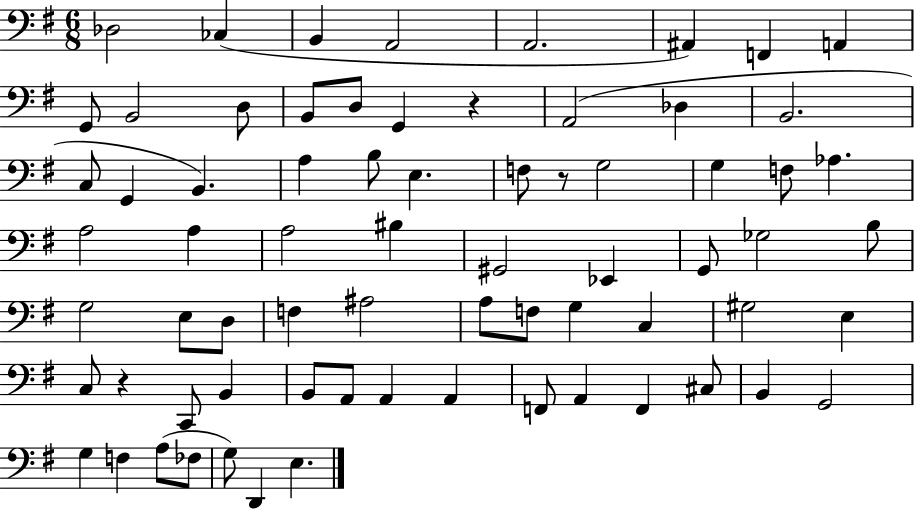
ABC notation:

X:1
T:
M:6/8
L:1/8
K:G clef=bass
_D,4 (_C,2 | B,,2 A,,4 | A,,6 | ^A,,2) =F,,2 =A,,2 |
G,, B,,4 D, | B,, D, G,,2 z2 | (A,,4 _D,2 | B,,6 |
C, G,,2 B,,3) | A,2 B, E,3 | =F, z G,4 | G,2 =F, _A,3 |
A,4 A,2 | A,4 ^B,2 | ^G,,4 _E,,2 | G,, _G,4 B, |
G,4 E, D, | =F,2 ^A,4 | A, =F, G,2 C,2 | ^G,4 E,2 |
C, z2 C,, B,,2 | B,, A,, A,,2 A,,2 | =F,, A,,2 =F,,2 ^C, | B,,2 G,,4 |
G,2 =F,2 (A, _F, | G,) D,,2 E,3 |]